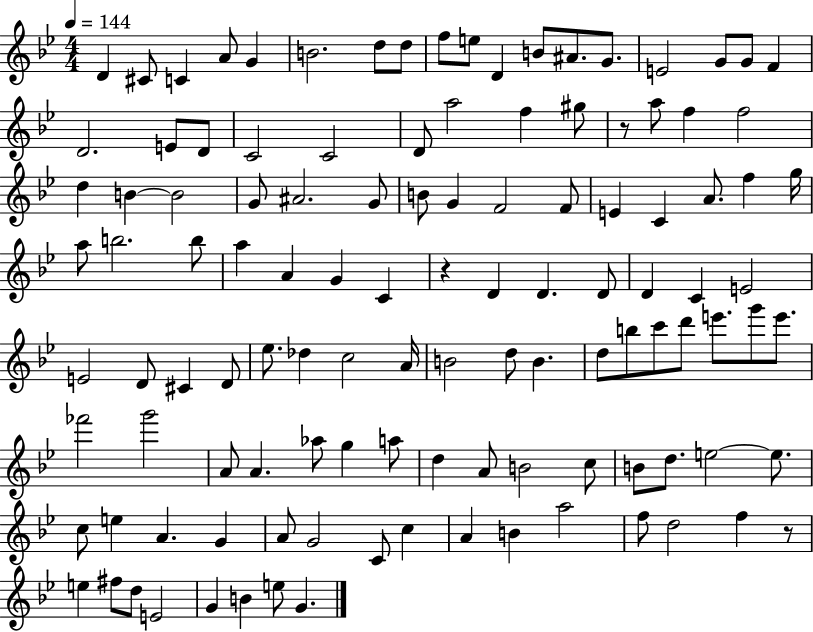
X:1
T:
M:4/4
L:1/8
Q:1/4=144
K:Bb
D2 ^C =C2 A G2 | =B6 d d | f =e D2 =B ^A3/2 G3/2 | =E4 G G F2 |
D6 =E D | C4 C4 | D a4 f2 ^g | z a f2 f4 |
d2 =B2- =B4 | G ^A6 G | =B G2 F4 F | =E2 C2 A3/2 f2 g/2 |
a =b6 =b | a2 A2 G2 C2 | z2 D2 D3 D | D2 C2 =E4 |
=E4 D ^C2 D | e3/2 _d2 c4 A/2 | =B4 d =B3 | d =b c' d' =e'3/2 g' =e'3/2 |
_f'4 g'4 | A A3 _a g2 =a | d2 A =B4 c | =B d3/2 =e4- =e3/2 |
c =e2 A3 G2 | A G4 C c2 | A2 =B2 a4 | f d4 f2 z |
=e2 ^f d =E4 | G2 =B2 =e G3 |]